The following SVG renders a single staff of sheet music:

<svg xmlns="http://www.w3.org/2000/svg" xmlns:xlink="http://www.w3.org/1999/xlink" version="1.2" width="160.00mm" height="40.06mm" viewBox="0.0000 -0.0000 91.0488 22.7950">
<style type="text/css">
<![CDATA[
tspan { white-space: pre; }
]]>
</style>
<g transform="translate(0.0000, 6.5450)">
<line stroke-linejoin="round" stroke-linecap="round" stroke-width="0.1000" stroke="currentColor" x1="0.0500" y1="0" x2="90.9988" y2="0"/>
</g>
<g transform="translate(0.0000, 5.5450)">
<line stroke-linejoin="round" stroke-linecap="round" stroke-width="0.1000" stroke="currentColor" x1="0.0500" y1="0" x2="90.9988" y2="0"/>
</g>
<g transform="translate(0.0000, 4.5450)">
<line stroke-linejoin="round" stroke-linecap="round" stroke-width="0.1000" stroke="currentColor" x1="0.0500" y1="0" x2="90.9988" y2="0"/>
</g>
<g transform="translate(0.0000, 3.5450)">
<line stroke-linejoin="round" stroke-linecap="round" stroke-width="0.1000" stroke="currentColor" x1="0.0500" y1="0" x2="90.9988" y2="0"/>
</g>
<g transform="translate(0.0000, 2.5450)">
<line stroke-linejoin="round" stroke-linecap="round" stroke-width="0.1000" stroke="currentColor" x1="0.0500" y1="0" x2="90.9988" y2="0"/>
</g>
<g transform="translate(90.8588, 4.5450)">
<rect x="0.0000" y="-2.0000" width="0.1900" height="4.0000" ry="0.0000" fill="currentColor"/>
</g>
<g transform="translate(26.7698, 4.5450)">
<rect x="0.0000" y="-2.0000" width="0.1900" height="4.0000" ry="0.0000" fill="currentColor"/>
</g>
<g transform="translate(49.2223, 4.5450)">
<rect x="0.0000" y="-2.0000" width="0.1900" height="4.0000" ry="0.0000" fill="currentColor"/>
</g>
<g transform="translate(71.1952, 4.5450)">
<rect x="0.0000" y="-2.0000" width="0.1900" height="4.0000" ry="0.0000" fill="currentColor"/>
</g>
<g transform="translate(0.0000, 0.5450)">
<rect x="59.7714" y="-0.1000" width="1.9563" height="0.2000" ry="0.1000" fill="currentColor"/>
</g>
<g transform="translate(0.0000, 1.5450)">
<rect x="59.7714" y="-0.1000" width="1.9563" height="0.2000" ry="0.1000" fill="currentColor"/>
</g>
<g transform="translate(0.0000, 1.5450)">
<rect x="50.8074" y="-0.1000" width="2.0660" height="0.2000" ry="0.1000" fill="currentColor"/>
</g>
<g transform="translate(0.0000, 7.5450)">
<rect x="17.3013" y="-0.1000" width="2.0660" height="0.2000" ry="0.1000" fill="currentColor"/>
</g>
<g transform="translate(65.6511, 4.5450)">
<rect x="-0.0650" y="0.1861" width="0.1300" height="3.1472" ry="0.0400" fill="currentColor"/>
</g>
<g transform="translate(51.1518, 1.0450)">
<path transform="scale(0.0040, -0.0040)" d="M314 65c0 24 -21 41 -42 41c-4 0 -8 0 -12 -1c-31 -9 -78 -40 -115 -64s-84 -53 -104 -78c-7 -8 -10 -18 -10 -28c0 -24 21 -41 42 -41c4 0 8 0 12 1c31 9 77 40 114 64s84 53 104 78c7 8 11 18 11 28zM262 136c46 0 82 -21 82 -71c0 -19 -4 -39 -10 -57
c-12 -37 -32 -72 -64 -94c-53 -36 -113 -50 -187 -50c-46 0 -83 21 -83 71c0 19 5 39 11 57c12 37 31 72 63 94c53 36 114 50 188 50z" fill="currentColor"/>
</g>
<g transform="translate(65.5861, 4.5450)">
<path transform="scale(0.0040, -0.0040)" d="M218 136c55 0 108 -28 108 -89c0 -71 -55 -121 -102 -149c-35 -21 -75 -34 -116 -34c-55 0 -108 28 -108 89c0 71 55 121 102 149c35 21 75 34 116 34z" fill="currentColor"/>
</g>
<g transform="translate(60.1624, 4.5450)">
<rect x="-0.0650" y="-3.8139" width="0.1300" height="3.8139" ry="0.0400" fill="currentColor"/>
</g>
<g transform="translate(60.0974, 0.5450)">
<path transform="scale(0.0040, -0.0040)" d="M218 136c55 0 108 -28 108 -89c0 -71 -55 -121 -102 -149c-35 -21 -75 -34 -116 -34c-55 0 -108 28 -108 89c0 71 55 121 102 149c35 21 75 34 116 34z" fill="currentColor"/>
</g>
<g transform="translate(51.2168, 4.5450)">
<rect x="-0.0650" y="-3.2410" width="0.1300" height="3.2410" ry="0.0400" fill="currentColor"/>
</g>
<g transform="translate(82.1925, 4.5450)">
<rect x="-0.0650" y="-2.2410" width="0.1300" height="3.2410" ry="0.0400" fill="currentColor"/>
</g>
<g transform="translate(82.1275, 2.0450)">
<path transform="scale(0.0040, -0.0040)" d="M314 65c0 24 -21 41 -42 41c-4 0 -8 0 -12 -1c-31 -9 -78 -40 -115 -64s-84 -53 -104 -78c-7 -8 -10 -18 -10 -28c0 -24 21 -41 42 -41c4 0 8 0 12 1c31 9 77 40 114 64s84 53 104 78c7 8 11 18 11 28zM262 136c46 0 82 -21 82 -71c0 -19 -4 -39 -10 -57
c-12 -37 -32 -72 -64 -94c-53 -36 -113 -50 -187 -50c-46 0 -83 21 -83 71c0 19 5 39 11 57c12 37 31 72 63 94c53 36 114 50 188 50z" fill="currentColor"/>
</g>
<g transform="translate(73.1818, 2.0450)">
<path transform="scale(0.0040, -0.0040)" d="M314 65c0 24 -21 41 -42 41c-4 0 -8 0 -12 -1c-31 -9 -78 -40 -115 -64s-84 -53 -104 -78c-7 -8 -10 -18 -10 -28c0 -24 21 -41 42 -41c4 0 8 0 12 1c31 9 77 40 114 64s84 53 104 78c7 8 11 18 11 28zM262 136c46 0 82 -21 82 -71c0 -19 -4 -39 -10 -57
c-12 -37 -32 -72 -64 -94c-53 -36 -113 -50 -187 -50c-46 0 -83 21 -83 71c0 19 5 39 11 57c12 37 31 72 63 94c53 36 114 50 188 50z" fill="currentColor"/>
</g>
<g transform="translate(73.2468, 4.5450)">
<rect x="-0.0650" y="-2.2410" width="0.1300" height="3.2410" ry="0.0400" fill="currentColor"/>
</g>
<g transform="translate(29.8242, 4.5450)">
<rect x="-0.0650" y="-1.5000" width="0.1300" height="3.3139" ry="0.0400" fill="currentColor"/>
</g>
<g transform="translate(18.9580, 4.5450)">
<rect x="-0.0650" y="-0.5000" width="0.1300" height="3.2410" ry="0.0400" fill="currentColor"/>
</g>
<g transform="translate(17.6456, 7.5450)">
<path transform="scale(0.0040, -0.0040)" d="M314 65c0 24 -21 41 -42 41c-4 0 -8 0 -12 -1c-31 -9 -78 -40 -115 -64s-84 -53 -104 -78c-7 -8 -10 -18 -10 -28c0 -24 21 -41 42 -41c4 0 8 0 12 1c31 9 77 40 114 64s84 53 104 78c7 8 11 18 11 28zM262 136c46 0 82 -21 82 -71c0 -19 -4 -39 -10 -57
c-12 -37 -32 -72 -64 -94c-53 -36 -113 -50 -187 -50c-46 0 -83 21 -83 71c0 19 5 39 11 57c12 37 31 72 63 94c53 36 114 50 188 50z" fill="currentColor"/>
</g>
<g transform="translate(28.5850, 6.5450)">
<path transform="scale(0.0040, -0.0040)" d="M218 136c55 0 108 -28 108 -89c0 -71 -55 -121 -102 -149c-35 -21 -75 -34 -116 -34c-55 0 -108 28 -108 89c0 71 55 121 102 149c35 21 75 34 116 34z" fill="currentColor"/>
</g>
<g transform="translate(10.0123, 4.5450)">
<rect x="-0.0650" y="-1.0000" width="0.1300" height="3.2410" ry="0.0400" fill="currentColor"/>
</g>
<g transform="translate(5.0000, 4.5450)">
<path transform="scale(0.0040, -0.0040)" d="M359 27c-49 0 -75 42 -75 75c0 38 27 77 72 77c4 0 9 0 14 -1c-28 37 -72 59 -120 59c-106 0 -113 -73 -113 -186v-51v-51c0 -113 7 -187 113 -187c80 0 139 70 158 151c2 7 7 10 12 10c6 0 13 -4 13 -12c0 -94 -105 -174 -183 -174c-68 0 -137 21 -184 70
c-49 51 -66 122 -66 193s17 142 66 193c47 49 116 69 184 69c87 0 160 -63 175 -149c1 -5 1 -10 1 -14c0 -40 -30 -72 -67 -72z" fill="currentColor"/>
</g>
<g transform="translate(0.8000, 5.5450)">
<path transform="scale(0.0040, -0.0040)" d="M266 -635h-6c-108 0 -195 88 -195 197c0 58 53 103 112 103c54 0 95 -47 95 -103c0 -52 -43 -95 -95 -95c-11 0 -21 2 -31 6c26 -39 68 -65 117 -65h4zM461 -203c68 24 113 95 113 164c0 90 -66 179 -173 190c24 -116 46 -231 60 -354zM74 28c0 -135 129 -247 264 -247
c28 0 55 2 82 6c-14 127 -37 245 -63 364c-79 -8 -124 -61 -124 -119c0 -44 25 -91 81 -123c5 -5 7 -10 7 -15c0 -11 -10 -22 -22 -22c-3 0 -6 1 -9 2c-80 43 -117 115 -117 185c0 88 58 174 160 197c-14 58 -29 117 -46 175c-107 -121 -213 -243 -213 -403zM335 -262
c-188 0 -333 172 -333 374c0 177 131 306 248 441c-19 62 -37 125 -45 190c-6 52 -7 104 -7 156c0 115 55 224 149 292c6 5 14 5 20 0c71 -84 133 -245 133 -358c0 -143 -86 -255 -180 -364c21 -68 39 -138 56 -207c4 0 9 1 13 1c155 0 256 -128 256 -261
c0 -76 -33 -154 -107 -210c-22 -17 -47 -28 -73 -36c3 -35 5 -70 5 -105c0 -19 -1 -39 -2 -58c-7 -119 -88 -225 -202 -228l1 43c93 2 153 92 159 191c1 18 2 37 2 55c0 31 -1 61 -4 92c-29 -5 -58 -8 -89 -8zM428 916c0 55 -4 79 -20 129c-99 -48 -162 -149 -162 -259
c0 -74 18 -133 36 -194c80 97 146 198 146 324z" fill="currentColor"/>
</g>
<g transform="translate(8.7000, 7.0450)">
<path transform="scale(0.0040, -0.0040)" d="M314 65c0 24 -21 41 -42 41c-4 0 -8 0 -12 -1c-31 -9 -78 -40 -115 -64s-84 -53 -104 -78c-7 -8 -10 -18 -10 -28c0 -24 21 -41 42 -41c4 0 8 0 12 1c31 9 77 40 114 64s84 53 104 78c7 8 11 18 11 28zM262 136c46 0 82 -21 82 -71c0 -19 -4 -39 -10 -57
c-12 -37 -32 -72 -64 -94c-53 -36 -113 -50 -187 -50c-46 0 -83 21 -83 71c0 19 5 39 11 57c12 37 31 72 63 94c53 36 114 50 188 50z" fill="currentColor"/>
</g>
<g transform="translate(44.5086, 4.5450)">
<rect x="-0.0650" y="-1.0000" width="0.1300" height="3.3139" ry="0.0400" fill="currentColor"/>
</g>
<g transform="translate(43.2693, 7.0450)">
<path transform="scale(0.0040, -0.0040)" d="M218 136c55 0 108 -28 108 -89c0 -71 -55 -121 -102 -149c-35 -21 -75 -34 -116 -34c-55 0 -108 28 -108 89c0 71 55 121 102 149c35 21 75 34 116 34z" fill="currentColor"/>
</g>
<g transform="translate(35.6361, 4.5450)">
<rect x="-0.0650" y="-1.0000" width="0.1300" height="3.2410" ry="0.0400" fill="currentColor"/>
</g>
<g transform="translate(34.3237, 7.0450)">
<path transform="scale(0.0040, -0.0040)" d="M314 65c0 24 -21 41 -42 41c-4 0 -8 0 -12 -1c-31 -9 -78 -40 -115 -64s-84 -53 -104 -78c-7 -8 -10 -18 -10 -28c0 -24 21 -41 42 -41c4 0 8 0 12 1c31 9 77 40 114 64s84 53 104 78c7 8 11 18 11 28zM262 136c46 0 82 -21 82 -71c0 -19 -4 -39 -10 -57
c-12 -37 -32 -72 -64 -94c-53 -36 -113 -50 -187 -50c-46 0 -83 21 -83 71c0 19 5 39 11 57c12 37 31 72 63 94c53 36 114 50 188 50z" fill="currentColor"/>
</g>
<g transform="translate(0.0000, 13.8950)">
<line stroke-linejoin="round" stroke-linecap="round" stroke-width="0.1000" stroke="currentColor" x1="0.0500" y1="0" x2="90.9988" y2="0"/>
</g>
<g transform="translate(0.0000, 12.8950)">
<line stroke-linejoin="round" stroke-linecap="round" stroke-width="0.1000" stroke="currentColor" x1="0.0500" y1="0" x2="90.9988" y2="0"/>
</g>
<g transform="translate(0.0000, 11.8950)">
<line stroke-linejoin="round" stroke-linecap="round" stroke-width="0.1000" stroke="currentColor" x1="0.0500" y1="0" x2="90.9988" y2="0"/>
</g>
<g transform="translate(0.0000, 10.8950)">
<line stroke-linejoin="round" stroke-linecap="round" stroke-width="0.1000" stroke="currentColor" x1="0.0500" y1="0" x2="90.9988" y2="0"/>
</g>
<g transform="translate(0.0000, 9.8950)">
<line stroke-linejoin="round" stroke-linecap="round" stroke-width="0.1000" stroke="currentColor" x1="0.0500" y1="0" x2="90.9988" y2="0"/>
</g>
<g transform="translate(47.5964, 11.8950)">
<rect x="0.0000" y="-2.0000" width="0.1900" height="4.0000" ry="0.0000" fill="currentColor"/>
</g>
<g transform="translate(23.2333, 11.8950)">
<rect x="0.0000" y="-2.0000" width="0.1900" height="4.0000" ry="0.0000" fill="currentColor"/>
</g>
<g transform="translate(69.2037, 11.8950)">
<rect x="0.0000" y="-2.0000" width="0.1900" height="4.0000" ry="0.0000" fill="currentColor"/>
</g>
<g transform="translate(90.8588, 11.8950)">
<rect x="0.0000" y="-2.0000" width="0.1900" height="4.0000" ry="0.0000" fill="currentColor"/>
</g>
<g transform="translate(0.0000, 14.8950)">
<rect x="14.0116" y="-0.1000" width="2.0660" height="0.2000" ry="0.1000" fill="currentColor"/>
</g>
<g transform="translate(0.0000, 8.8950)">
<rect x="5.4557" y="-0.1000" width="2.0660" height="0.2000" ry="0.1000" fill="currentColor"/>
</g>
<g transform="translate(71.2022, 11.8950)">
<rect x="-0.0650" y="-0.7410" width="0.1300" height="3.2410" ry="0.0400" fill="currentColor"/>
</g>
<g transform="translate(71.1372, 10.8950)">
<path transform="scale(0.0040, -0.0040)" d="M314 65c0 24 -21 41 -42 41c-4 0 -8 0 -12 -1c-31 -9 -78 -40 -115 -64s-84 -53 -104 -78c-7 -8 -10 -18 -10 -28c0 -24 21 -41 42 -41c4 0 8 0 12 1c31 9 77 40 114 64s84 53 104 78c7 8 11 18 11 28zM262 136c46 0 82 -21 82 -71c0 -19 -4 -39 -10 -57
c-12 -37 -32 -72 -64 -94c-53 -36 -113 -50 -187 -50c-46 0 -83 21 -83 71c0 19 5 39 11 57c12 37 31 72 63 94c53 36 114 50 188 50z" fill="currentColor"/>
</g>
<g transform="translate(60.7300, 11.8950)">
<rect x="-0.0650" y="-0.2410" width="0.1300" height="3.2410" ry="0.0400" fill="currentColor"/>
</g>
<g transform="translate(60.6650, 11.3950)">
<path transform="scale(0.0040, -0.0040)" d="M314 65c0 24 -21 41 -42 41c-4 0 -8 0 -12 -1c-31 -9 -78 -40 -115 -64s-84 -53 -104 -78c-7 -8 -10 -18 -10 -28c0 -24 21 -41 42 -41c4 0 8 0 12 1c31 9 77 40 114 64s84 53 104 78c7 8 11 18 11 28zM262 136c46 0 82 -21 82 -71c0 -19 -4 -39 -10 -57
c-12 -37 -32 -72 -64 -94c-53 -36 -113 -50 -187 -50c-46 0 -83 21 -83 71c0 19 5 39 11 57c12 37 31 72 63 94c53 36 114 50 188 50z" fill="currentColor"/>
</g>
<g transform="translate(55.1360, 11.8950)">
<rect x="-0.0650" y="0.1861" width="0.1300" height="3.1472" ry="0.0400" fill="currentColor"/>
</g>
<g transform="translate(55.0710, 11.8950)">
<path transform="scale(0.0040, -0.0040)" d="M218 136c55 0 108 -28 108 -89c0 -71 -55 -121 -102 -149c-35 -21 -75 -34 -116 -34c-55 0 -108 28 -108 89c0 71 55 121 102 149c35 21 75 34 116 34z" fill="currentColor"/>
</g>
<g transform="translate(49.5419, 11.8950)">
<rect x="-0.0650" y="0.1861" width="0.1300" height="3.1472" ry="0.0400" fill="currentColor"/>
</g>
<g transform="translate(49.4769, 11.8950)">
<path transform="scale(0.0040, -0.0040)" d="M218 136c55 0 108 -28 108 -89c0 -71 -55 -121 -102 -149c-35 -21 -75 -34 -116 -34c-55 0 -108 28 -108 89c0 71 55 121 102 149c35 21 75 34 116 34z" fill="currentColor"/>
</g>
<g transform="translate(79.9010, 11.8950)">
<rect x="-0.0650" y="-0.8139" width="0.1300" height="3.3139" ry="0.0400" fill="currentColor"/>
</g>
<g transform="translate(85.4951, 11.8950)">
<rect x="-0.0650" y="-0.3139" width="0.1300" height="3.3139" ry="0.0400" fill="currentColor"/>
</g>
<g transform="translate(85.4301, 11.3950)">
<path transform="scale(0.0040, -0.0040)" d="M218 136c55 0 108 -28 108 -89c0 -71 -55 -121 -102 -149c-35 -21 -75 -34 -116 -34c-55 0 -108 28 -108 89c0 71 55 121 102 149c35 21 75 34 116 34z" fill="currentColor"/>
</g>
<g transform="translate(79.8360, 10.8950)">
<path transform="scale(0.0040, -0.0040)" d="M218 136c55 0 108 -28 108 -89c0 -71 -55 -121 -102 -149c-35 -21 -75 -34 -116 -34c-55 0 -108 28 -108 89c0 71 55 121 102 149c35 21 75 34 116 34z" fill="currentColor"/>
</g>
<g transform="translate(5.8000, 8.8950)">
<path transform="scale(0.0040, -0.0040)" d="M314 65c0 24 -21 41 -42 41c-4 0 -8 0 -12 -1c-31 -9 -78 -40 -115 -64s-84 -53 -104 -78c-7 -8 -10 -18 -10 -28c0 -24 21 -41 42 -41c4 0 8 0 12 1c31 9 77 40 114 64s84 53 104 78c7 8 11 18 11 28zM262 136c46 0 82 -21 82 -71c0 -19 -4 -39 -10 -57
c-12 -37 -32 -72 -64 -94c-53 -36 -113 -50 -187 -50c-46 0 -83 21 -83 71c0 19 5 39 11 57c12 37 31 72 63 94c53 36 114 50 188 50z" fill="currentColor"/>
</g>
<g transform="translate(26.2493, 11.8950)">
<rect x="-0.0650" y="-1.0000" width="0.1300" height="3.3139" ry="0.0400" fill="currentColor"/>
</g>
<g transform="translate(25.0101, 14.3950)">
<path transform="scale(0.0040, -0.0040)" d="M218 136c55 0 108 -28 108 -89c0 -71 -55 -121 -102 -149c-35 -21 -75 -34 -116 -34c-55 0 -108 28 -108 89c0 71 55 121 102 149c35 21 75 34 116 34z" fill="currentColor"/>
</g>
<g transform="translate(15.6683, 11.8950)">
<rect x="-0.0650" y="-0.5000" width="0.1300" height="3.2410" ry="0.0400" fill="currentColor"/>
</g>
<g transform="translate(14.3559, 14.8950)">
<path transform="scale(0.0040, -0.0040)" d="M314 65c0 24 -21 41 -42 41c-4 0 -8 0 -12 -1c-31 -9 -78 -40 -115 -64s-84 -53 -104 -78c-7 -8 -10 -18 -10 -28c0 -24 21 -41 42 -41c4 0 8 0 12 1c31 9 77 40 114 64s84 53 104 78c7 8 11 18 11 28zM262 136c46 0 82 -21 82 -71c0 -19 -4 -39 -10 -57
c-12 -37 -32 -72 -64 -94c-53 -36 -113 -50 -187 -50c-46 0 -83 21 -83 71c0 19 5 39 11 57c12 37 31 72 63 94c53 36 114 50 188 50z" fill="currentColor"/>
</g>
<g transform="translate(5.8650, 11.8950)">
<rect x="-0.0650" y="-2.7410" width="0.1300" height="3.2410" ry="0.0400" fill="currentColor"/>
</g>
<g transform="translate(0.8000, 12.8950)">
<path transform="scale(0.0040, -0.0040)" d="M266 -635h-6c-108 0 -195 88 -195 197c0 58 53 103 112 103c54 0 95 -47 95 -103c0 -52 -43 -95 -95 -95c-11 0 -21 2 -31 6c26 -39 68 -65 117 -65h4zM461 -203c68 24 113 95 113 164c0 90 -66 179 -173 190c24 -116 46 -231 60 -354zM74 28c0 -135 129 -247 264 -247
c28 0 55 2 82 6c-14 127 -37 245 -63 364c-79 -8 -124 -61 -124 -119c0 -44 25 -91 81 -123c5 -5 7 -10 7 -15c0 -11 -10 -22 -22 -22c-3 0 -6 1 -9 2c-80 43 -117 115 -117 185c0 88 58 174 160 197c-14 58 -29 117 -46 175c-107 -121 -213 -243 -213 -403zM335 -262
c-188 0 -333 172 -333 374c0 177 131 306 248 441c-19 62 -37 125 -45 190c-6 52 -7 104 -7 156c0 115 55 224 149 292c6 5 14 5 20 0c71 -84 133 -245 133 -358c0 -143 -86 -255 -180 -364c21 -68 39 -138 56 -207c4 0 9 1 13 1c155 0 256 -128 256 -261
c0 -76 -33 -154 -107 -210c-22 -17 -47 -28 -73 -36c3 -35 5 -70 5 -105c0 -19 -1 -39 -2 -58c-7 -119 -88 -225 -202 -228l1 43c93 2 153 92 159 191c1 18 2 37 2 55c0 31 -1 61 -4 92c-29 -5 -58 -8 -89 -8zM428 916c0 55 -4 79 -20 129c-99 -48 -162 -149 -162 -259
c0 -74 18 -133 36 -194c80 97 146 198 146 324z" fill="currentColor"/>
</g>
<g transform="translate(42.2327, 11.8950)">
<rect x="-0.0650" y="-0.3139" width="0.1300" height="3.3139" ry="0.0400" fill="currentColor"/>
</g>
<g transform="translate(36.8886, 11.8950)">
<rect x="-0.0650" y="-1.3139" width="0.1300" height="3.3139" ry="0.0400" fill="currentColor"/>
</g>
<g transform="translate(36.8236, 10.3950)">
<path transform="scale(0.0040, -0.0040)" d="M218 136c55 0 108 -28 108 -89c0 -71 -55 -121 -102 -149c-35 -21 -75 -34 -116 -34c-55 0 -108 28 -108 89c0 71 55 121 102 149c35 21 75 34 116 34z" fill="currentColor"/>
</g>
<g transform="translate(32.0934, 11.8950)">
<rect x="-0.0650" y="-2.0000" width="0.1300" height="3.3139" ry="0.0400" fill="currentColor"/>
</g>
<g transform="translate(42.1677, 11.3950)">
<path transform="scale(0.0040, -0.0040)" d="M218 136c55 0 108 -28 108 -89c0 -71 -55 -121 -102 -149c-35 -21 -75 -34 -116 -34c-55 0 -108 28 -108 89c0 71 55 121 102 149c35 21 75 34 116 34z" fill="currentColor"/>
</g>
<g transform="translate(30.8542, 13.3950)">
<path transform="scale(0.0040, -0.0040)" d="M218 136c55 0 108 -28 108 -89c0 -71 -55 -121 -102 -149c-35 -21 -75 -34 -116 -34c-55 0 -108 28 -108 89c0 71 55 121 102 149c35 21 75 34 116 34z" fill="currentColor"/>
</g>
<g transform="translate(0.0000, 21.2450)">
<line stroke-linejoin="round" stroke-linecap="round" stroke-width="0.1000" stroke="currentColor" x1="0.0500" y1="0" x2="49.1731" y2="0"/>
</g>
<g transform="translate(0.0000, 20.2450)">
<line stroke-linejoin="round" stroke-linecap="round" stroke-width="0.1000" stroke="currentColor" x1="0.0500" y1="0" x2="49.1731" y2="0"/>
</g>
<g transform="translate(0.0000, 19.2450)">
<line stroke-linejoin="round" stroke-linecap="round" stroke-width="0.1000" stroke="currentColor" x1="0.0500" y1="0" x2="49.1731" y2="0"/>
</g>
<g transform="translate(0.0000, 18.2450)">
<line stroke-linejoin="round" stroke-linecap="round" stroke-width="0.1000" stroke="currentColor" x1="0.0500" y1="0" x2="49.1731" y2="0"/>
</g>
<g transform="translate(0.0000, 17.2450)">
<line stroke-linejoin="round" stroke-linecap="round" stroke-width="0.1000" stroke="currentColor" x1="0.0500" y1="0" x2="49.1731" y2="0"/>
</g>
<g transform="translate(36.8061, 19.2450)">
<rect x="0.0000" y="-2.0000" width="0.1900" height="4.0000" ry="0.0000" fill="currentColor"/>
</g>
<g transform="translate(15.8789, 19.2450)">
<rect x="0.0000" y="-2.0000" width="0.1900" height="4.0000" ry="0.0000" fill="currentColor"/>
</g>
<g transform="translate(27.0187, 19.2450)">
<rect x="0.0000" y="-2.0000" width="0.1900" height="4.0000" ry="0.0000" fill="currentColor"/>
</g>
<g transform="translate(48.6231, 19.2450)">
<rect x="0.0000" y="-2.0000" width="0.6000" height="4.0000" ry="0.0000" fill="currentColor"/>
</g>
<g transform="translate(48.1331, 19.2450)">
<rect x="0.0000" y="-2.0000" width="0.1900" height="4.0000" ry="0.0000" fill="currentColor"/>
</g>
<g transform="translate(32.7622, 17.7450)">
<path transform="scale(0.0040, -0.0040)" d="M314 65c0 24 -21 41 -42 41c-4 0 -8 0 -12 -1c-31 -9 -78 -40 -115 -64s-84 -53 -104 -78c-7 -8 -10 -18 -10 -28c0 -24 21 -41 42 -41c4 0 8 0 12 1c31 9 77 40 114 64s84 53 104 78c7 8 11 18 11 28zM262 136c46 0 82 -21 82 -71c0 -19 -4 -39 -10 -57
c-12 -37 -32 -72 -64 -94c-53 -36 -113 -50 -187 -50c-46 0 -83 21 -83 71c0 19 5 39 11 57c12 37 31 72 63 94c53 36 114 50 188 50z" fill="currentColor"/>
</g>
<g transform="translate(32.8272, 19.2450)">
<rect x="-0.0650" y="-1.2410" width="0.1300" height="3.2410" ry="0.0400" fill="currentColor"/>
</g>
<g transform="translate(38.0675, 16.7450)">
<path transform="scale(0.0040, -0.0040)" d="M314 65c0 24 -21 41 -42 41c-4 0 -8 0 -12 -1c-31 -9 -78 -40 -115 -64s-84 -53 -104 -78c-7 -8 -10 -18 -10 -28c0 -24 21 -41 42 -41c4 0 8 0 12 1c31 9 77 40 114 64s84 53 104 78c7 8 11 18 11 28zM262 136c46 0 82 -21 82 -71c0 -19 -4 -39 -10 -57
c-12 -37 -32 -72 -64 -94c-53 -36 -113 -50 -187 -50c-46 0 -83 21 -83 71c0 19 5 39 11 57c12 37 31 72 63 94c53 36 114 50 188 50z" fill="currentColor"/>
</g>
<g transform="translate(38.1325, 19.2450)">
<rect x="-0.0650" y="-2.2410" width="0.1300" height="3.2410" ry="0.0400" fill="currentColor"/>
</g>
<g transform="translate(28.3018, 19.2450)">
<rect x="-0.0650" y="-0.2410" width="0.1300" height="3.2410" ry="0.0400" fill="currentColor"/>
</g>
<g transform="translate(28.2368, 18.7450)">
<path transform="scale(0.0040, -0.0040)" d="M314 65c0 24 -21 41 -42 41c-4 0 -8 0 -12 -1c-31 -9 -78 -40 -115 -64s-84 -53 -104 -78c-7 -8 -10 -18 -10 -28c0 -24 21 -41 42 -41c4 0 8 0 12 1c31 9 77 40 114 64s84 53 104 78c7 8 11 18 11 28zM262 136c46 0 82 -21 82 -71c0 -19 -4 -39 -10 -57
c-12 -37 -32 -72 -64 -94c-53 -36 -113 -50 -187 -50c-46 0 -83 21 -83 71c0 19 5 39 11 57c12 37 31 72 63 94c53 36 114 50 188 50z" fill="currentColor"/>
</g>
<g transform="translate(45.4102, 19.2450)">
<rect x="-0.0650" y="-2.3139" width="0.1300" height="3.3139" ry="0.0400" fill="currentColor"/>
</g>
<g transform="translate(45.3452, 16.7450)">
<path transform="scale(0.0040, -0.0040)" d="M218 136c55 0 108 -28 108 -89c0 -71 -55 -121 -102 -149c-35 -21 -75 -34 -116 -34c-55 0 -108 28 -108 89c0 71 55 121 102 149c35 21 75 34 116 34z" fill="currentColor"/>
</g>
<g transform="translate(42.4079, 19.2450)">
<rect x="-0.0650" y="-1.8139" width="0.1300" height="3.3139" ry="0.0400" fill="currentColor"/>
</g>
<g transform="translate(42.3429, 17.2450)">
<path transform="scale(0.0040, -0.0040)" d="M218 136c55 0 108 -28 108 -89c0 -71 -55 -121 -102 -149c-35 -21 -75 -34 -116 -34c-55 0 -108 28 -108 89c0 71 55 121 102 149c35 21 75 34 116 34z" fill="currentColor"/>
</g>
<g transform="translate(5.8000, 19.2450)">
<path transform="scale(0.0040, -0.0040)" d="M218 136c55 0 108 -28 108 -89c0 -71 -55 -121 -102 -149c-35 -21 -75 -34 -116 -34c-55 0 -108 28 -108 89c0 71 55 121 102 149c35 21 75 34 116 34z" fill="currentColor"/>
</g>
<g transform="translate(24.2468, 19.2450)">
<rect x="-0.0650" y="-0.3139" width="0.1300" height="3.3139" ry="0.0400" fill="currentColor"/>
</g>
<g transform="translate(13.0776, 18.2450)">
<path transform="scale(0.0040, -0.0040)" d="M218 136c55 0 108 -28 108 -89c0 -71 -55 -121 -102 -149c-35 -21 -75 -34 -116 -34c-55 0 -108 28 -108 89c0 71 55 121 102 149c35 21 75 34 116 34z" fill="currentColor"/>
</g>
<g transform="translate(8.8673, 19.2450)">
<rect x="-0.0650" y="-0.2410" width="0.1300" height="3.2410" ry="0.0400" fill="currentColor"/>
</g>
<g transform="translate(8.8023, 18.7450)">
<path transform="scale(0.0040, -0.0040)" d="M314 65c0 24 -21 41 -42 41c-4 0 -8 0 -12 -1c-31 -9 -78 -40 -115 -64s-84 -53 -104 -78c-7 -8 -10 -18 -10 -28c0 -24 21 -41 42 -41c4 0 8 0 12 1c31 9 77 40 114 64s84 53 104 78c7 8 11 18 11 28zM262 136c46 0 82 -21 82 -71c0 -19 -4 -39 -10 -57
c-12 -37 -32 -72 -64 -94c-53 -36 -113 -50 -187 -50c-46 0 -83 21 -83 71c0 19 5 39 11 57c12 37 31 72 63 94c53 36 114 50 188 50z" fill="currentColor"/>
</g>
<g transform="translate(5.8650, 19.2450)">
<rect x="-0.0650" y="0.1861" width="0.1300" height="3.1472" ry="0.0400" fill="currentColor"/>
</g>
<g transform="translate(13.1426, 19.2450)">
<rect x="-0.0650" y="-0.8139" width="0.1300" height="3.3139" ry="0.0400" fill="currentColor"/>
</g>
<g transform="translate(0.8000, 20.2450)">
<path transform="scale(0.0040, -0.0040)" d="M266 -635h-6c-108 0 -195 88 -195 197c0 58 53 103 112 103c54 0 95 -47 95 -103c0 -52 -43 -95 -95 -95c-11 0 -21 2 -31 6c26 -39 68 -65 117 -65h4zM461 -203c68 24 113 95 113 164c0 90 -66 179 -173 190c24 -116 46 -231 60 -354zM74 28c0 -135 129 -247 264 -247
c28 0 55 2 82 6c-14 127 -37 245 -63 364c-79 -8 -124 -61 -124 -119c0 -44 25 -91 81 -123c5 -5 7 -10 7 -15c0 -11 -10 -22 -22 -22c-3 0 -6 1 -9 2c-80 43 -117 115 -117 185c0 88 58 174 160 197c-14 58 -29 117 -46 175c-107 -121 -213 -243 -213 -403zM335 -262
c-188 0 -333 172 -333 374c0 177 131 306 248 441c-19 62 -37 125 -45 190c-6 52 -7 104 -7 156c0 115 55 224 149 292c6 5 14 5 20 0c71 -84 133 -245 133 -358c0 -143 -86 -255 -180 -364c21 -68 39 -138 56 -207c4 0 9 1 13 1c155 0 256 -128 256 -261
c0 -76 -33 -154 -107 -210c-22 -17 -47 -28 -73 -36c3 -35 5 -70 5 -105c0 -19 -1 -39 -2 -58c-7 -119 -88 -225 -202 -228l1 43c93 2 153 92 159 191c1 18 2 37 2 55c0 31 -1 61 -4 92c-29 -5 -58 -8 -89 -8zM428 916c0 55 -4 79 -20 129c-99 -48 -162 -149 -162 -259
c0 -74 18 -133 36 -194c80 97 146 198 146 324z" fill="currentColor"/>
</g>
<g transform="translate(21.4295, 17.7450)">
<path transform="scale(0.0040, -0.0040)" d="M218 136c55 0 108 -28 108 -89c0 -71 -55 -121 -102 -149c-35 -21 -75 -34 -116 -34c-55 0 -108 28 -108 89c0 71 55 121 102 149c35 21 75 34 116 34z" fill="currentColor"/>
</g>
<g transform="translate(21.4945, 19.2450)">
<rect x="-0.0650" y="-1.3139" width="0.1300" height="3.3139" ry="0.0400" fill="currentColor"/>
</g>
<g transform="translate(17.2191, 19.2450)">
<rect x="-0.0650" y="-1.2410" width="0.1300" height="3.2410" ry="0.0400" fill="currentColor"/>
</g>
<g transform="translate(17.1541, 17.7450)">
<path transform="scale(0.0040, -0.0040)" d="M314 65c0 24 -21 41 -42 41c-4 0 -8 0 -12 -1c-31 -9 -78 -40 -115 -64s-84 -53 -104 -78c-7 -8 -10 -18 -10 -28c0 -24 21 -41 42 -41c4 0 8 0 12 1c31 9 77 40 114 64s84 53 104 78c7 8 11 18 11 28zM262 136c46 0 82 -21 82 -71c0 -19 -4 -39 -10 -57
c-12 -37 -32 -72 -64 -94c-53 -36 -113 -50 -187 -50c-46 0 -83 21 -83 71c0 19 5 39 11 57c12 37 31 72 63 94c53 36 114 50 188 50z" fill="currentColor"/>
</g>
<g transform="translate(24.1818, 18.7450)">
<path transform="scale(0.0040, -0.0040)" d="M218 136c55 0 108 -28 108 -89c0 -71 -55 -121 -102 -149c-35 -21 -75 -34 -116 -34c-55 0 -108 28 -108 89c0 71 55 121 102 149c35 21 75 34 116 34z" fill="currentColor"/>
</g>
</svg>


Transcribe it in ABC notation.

X:1
T:
M:C
L:1/8
K:C
D4 C4 | E2 D4 D2 | b4 c'2 B2 | g4 g4 |
a4 C4 | D2 F2 e2 c2 | B2 B2 c4 | d4 d2 c2 |
B2 c4 d2 | e4 e2 c2 | c4 e4 | g4 f2 g2 |]